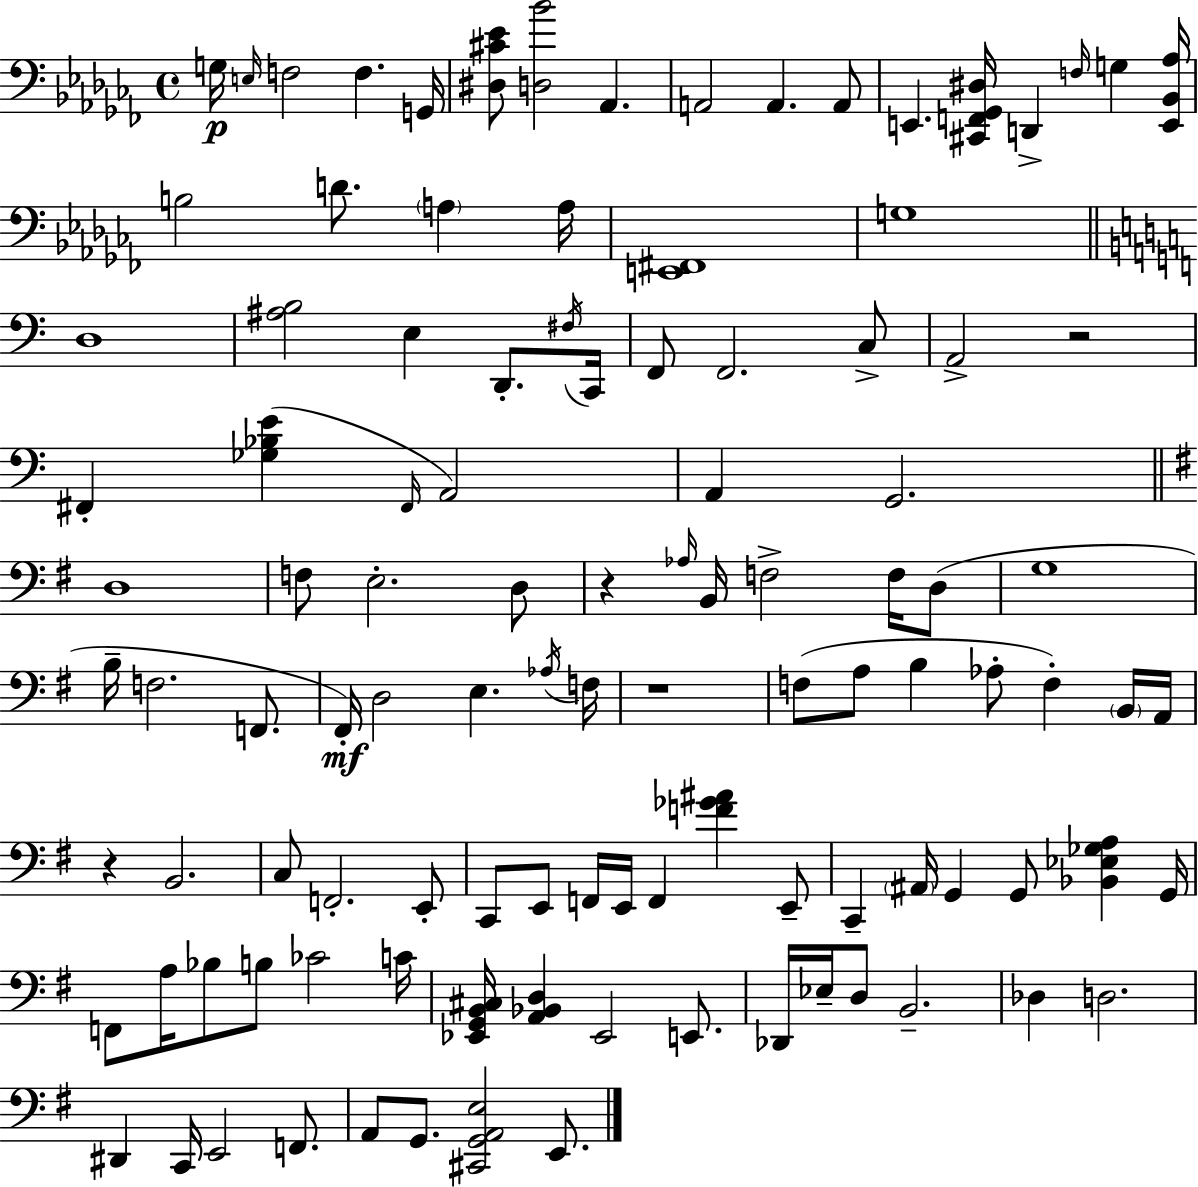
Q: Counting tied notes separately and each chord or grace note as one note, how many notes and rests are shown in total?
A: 109